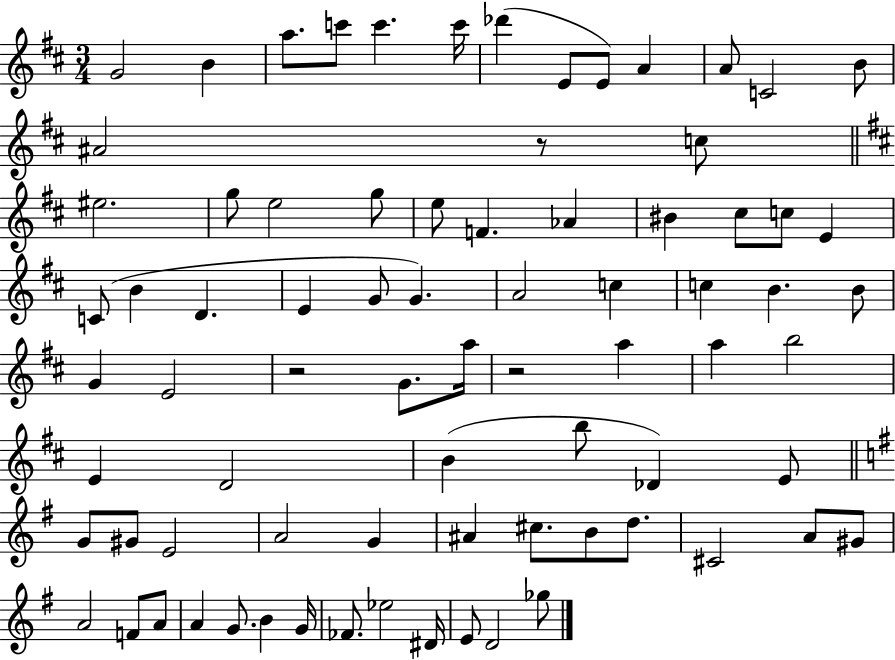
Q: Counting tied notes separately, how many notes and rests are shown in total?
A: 78